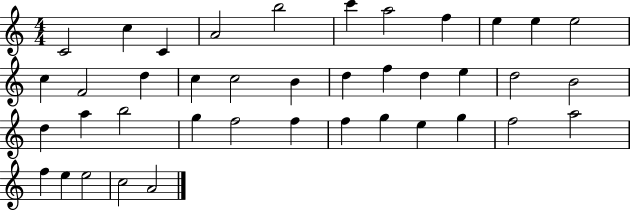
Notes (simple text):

C4/h C5/q C4/q A4/h B5/h C6/q A5/h F5/q E5/q E5/q E5/h C5/q F4/h D5/q C5/q C5/h B4/q D5/q F5/q D5/q E5/q D5/h B4/h D5/q A5/q B5/h G5/q F5/h F5/q F5/q G5/q E5/q G5/q F5/h A5/h F5/q E5/q E5/h C5/h A4/h